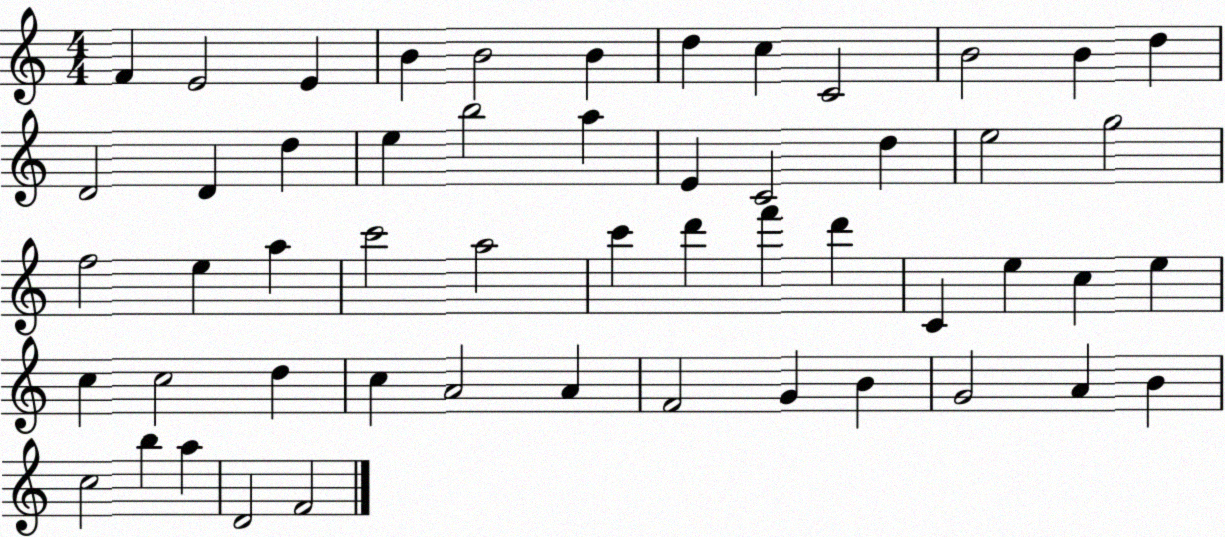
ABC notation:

X:1
T:
M:4/4
L:1/8
K:C
F2 E4 E2 | B2 B4 B2 | d2 c2 C4 | B4 B2 d2 |
D4 D2 d2 | e2 b4 a2 | E2 C4 d2 | e4 g4 |
f4 e2 a2 | c'4 a4 | c'2 d'2 f'2 d'2 | C2 e2 c2 e2 |
c2 c4 d2 | c2 A4 A2 | F4 G2 B2 | G4 A2 B2 |
c4 b2 a2 | D4 F4 |]